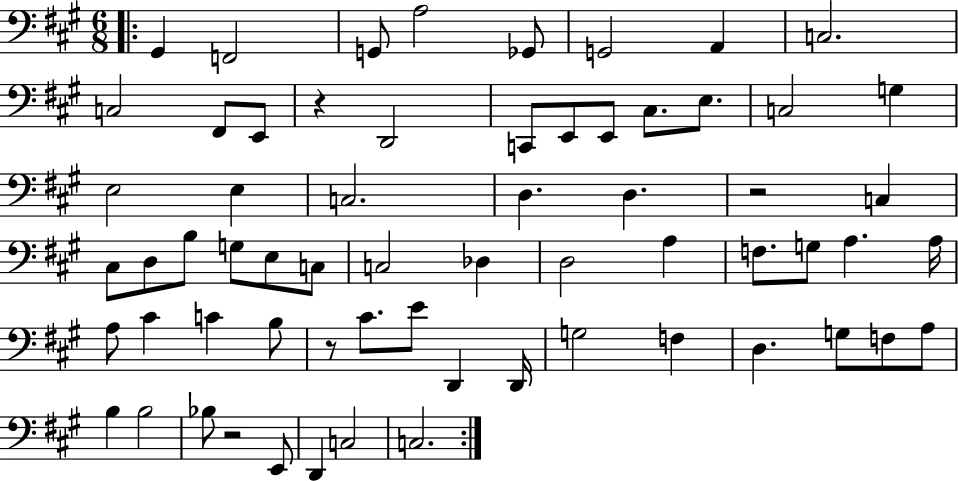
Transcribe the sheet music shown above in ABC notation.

X:1
T:
M:6/8
L:1/8
K:A clef=bass
|: G,,2 =F,,4 | =G,, A,4 _G,, | =G,,4 A,,2 | =C,6 |
=C,4 F,, E,, | z2 D,,4 | =C,, E,, E,, ^C,3/2 E,3/2 | =C,4 =G,2 |
E,4 E,2 | =C,6 | D,3 D,3 | z4 =C,2 |
C, D, B, =G, E, =C, | =C,4 _D,2 | D,4 A,2 | =F,3/2 =G, A,3 A,/2 |
A, C2 =C2 B, | z C3/2 E D,,2 D,,/2 | =G,4 =F,2 | D,3 =G, =F, A, |
B,2 B,4 | _B, z4 E,, | D,,2 =C,4 | =C,6 :|